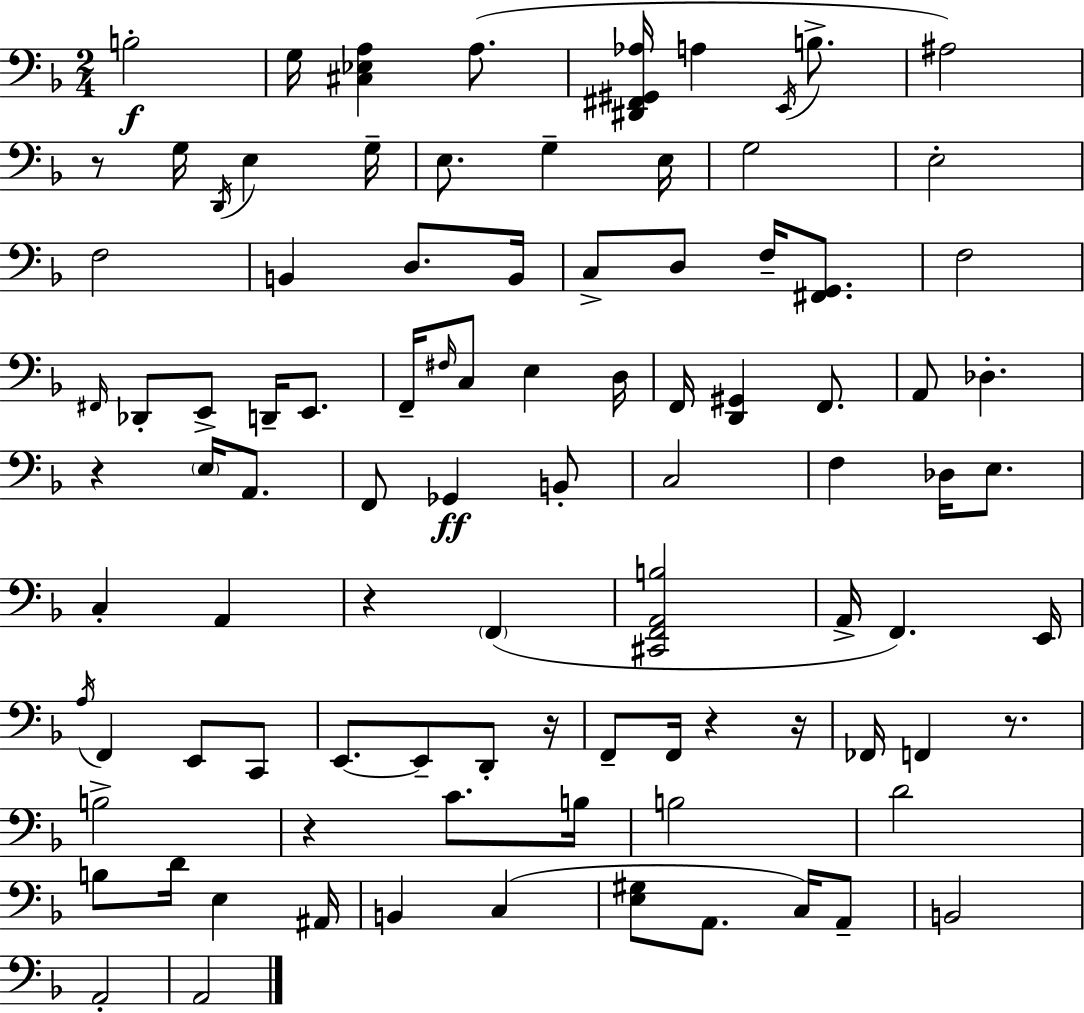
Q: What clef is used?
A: bass